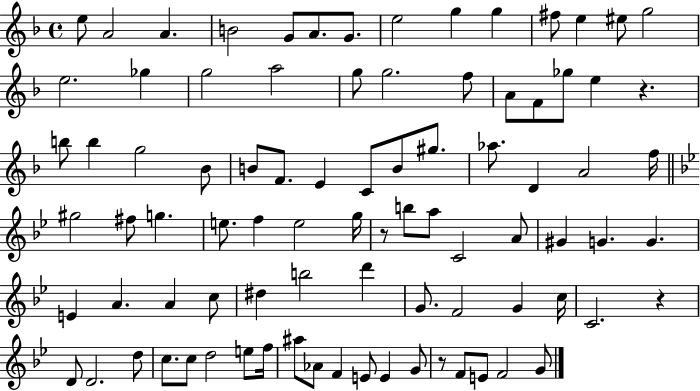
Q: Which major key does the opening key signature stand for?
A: F major